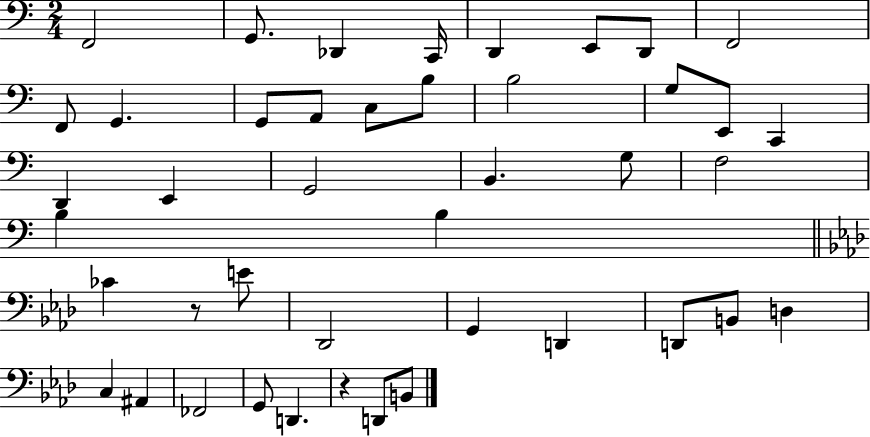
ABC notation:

X:1
T:
M:2/4
L:1/8
K:C clef=bass
F,,4 | G,,3/2 _D,,2 C,,/2 | D,,2 E,, D,, | F,,4 |
F,, G,,3 | G,, A,, C, B, | B,4 | G, E,, C,,2 |
D,,2 E,,2 | G,,4 | B,,3 G, | F,4 |
B,2 B,2 ||
K:Ab clef=bass
_C2 z =E | D,,4 | G,,2 =D,,2 | =D,, =B,, =D,2 |
C,2 ^A,,2 | _F,,4 | G,, =D,,3 | z2 =D,, =B,, |]